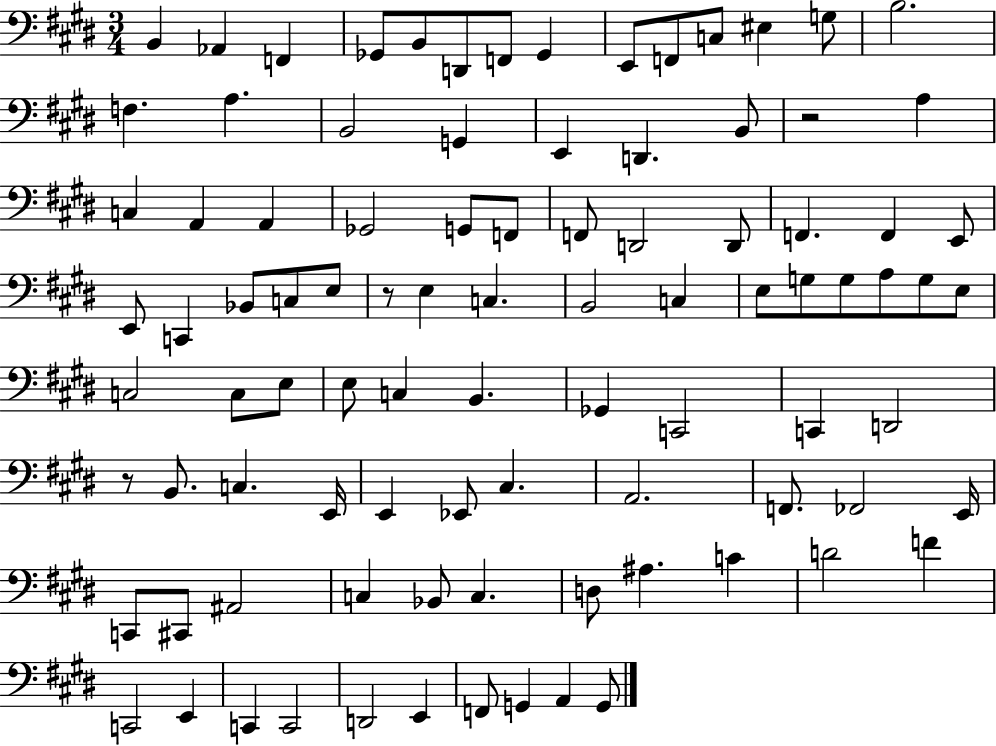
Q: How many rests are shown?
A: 3